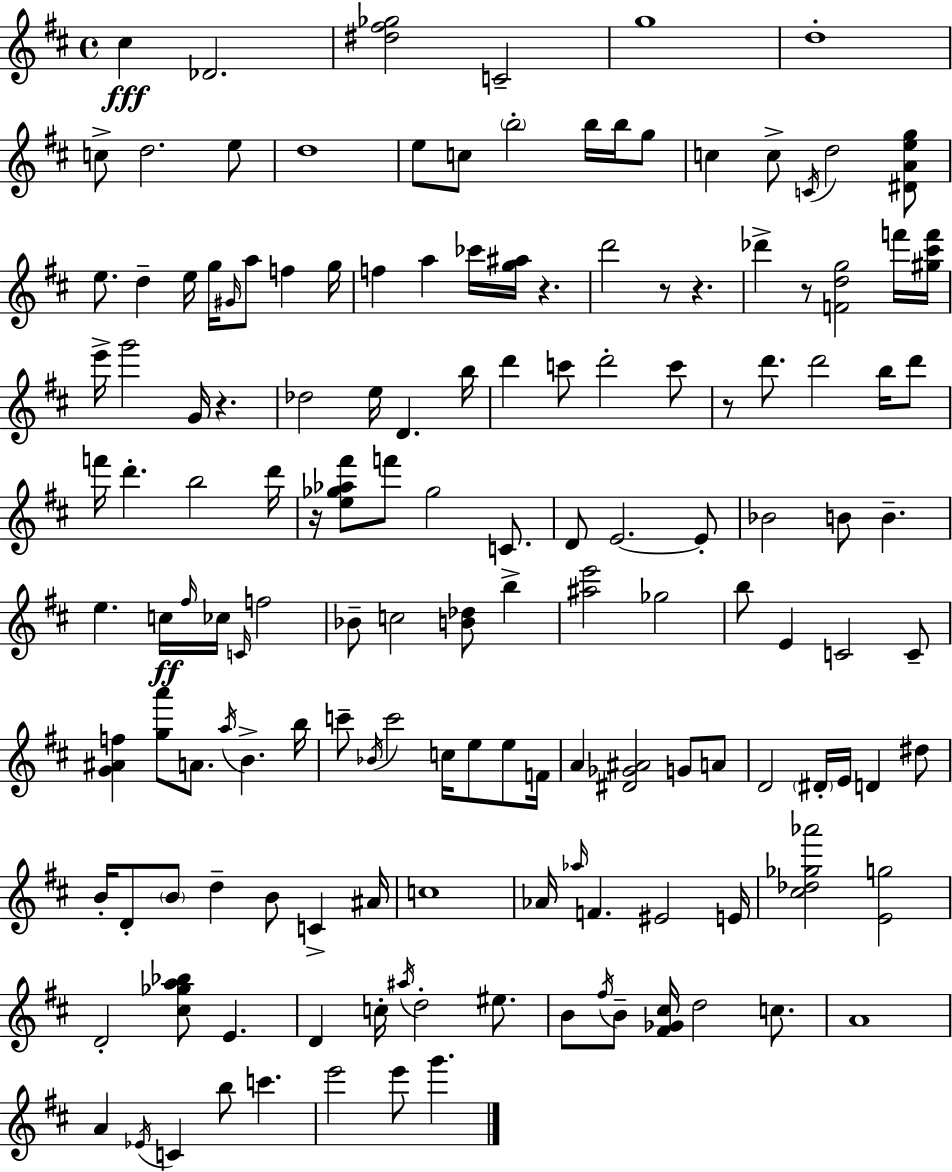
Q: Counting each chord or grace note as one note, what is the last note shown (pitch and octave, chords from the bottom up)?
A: G6